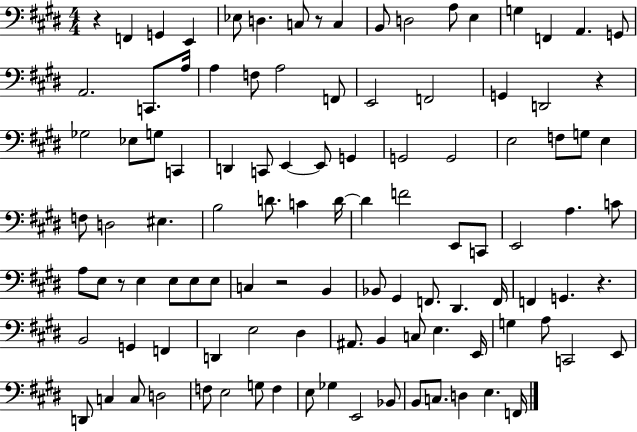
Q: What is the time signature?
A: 4/4